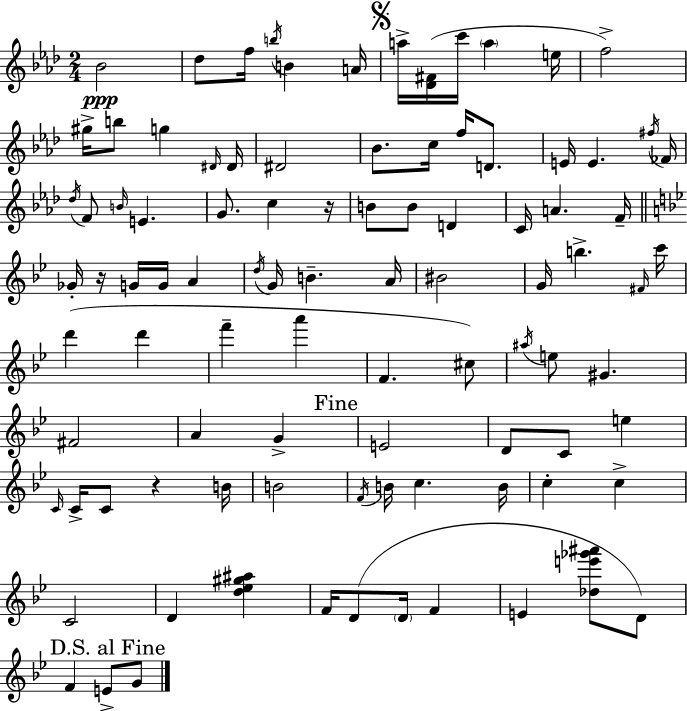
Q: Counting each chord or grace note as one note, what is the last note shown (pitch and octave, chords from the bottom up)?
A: G4